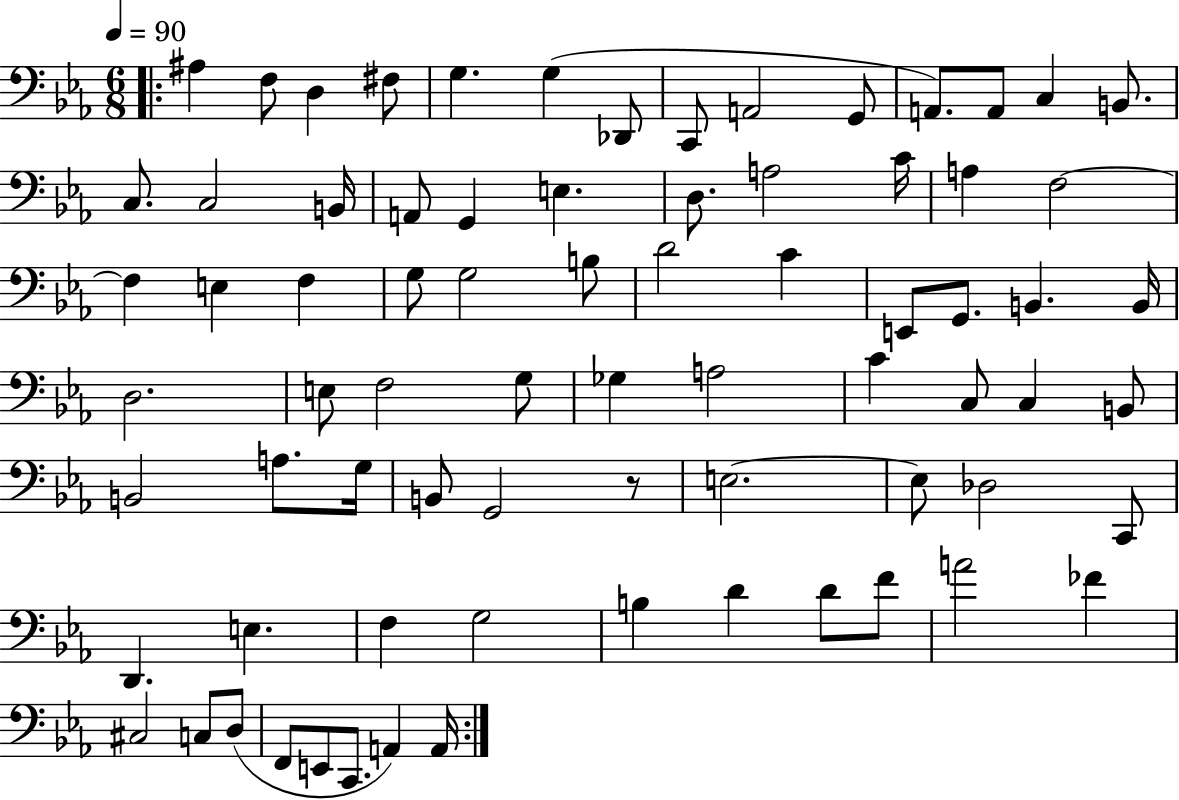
X:1
T:
M:6/8
L:1/8
Q:1/4=90
K:Eb clef=bass
|: ^A,2 F, D,2 ^F, | G,3 (G,2 _D,, | C,, =A,,4 G,, | =A,,3/2) =A,, C,2 =B,,3/2 |
C,3/2 C,4 =B,,/2 | =A,, G,,2 =E,3 | D,3/2 =A,4 C/2 | =A,2 F,4- |
F,2 =E,2 F,2 | G, G,4 =B, | D4 C2 | =E,, G,,3/2 =B,,3 =B,,/2 |
D,6 | =E, F,4 G, | _G,2 =A,4 | C2 C, C,2 =B,, |
=B,,4 =A,3/2 G,/2 | =B,, G,,4 z | =E,6- | =E, _D,4 C,, |
D,,3 =E,3 | F,2 G,4 | =B,2 D2 D F | =A4 _F2 |
^C,4 =C, (D, | F,, =E,, C,,3/2 =A,,2) =A,,/2 :|